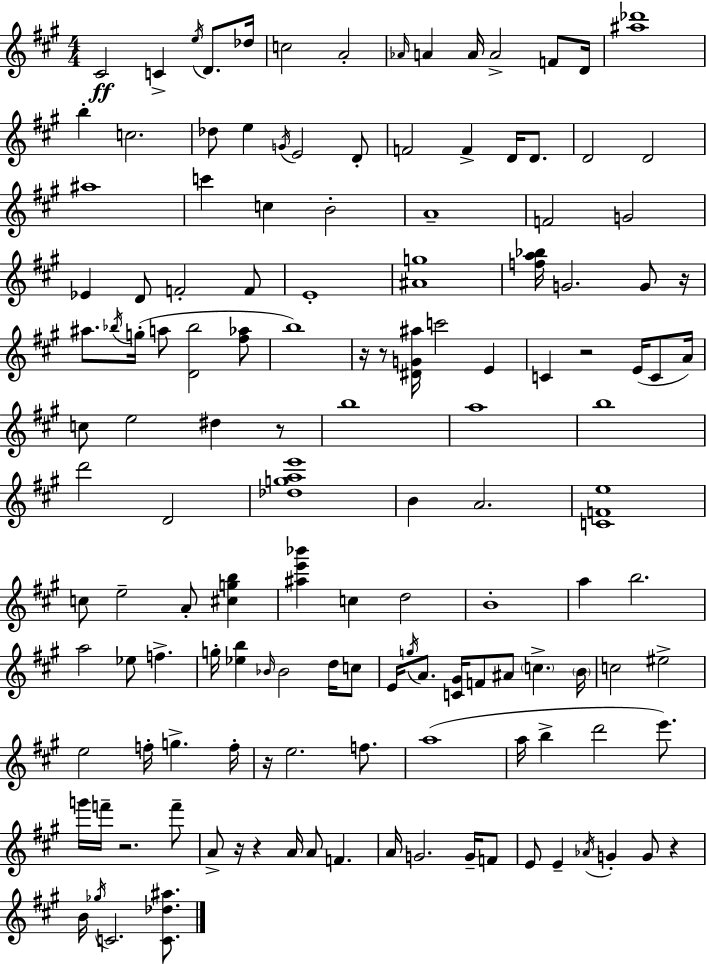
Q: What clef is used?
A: treble